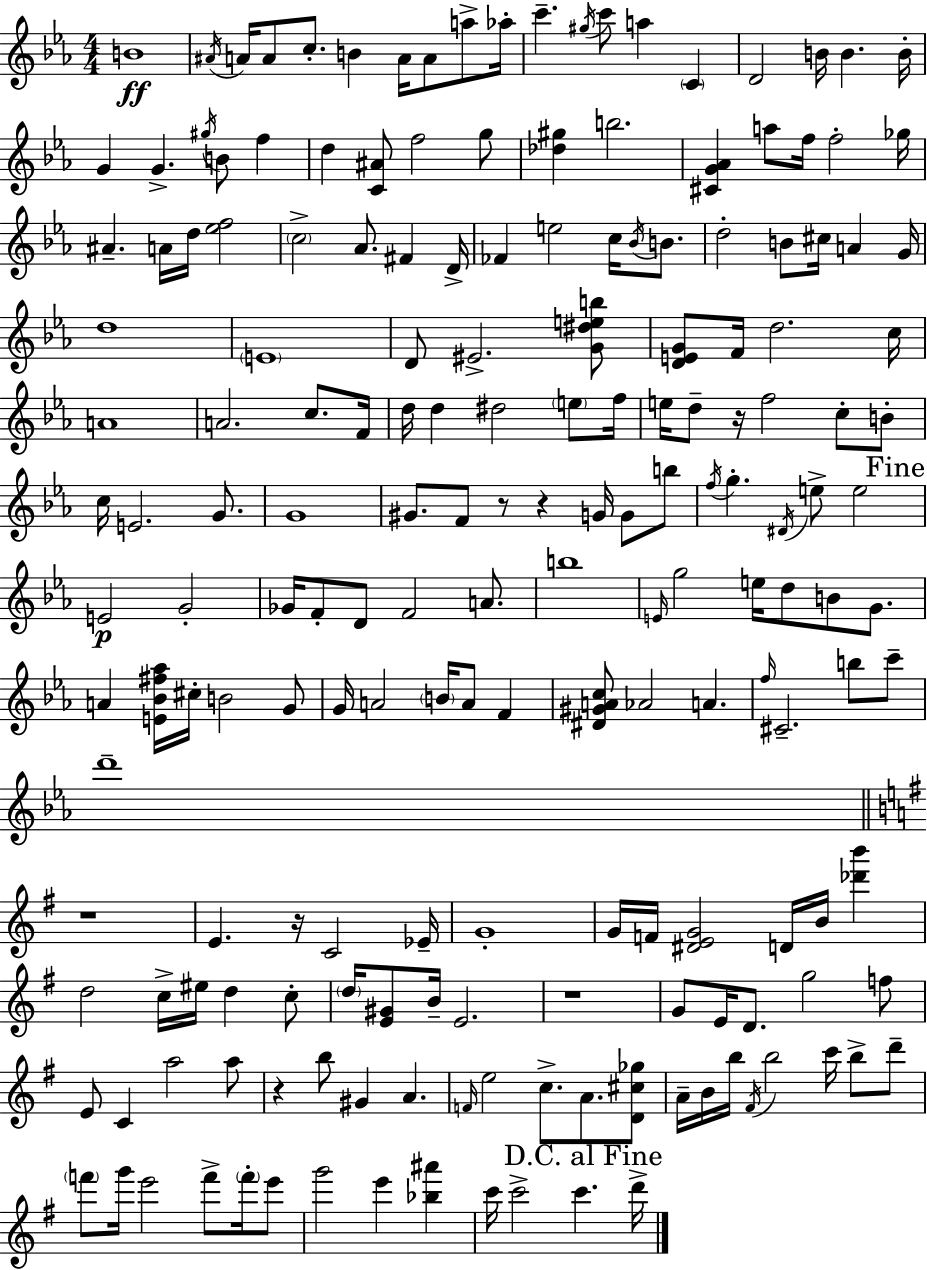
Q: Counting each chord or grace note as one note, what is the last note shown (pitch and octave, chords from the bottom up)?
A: D6